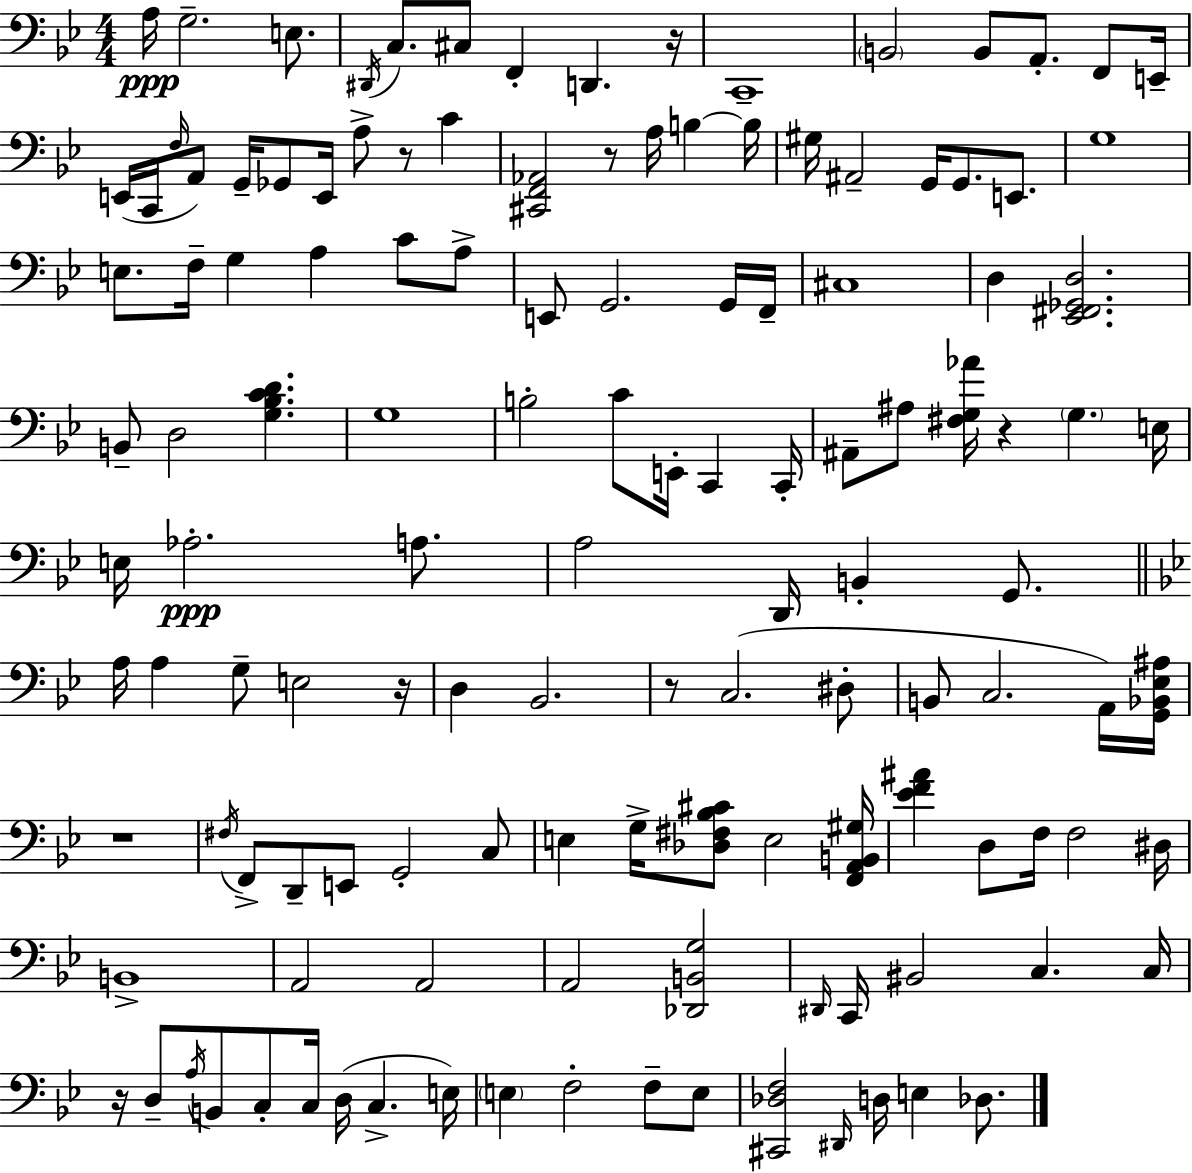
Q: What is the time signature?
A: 4/4